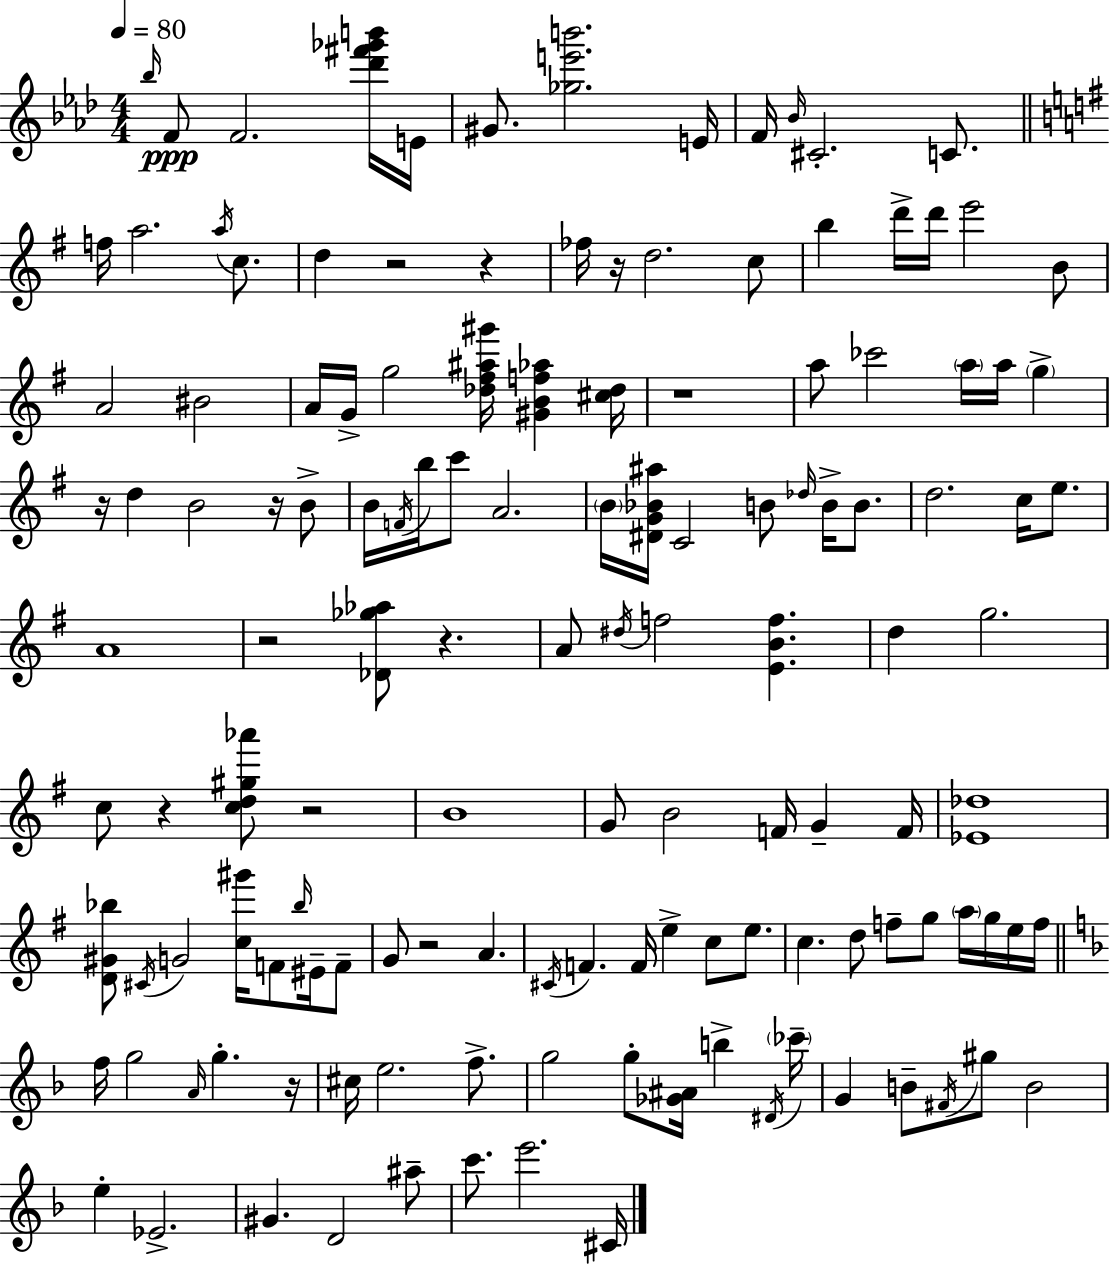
{
  \clef treble
  \numericTimeSignature
  \time 4/4
  \key f \minor
  \tempo 4 = 80
  \grace { bes''16 }\ppp f'8 f'2. <des''' fis''' ges''' b'''>16 e'16 | gis'8. <ges'' e''' b'''>2. e'16 | f'16 \grace { bes'16 } cis'2.-. c'8. | \bar "||" \break \key g \major f''16 a''2. \acciaccatura { a''16 } c''8. | d''4 r2 r4 | fes''16 r16 d''2. c''8 | b''4 d'''16-> d'''16 e'''2 b'8 | \break a'2 bis'2 | a'16 g'16-> g''2 <des'' fis'' ais'' gis'''>16 <gis' b' f'' aes''>4 <cis'' des''>16 | r1 | a''8 ces'''2 \parenthesize a''16 a''16 \parenthesize g''4-> | \break r16 d''4 b'2 r16 b'8-> | b'16 \acciaccatura { f'16 } b''16 c'''8 a'2. | \parenthesize b'16 <dis' g' bes' ais''>16 c'2 b'8 \grace { des''16 } b'16-> b'8. | d''2. c''16 e''8. | \break a'1 | r2 <des' ges'' aes''>8 r4. | a'8 \acciaccatura { dis''16 } f''2 <e' b' f''>4. | d''4 g''2. | \break c''8 r4 <c'' d'' gis'' aes'''>8 r2 | b'1 | g'8 b'2 f'16 g'4-- f'16 | <ees' des''>1 | \break <d' gis' bes''>8 \acciaccatura { cis'16 } g'2 <c'' gis'''>16 f'8 \grace { bes''16 } eis'16-- f'8-- | g'8 r2 a'4. | \acciaccatura { cis'16 } f'4. f'16 e''4-> c''8 e''8. | c''4. d''8 f''8-- g''8 \parenthesize a''16 g''16 e''16 f''16 | \break \bar "||" \break \key f \major f''16 g''2 \grace { a'16 } g''4.-. r16 | cis''16 e''2. f''8.-> | g''2 g''8-. <ges' ais'>16 b''4-> \acciaccatura { dis'16 } \parenthesize ces'''16-- | g'4 b'8-- \acciaccatura { fis'16 } gis''8 b'2 | \break e''4-. ees'2.-> | gis'4. d'2 ais''8-- | c'''8. e'''2. cis'16 | \bar "|."
}